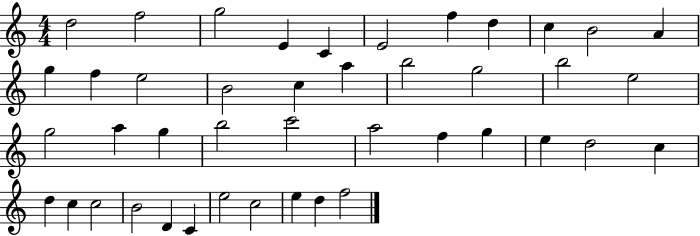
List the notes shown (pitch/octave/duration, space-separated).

D5/h F5/h G5/h E4/q C4/q E4/h F5/q D5/q C5/q B4/h A4/q G5/q F5/q E5/h B4/h C5/q A5/q B5/h G5/h B5/h E5/h G5/h A5/q G5/q B5/h C6/h A5/h F5/q G5/q E5/q D5/h C5/q D5/q C5/q C5/h B4/h D4/q C4/q E5/h C5/h E5/q D5/q F5/h